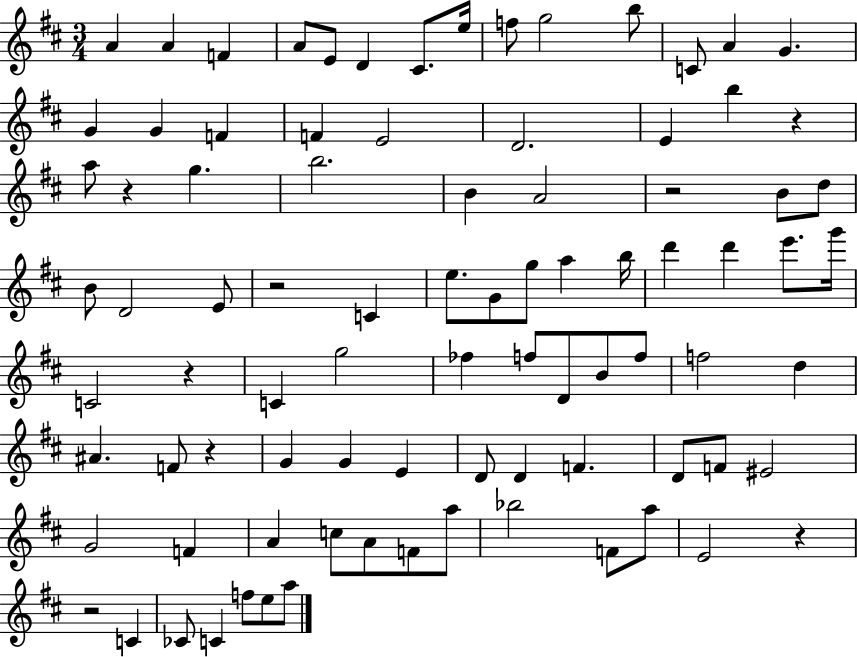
X:1
T:
M:3/4
L:1/8
K:D
A2 A2 =F2 | A E D2 C3/2 e/2 | =f g4 b | =C A2 G3 |
G2 G2 =F2 | =F2 E4 | D6 | E2 b2 z2 |
a z2 g3 | b6 | B2 A4 | z4 B d |
B D4 E | z4 =C2 | e3/2 G g a2 b/2 | d'2 d'2 e'3/2 g'/2 |
=C4 z2 | =C2 g4 | _f2 =f D B =f | =f4 d2 |
^A3 =F z2 | G2 G2 E2 | D D2 =F3 | D =F ^E4 |
G4 =F2 | A2 =c A =F a | _b4 =F a | E4 z2 |
z4 =C2 | _C =C2 =f e a |]